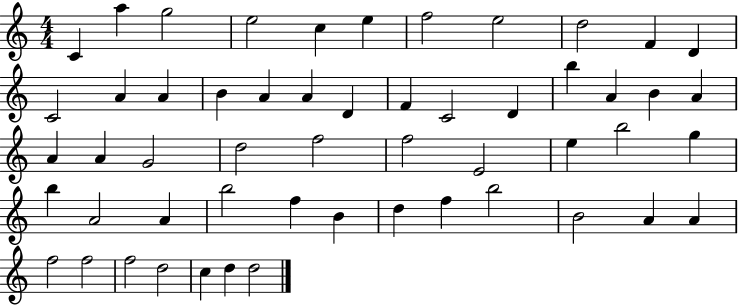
{
  \clef treble
  \numericTimeSignature
  \time 4/4
  \key c \major
  c'4 a''4 g''2 | e''2 c''4 e''4 | f''2 e''2 | d''2 f'4 d'4 | \break c'2 a'4 a'4 | b'4 a'4 a'4 d'4 | f'4 c'2 d'4 | b''4 a'4 b'4 a'4 | \break a'4 a'4 g'2 | d''2 f''2 | f''2 e'2 | e''4 b''2 g''4 | \break b''4 a'2 a'4 | b''2 f''4 b'4 | d''4 f''4 b''2 | b'2 a'4 a'4 | \break f''2 f''2 | f''2 d''2 | c''4 d''4 d''2 | \bar "|."
}